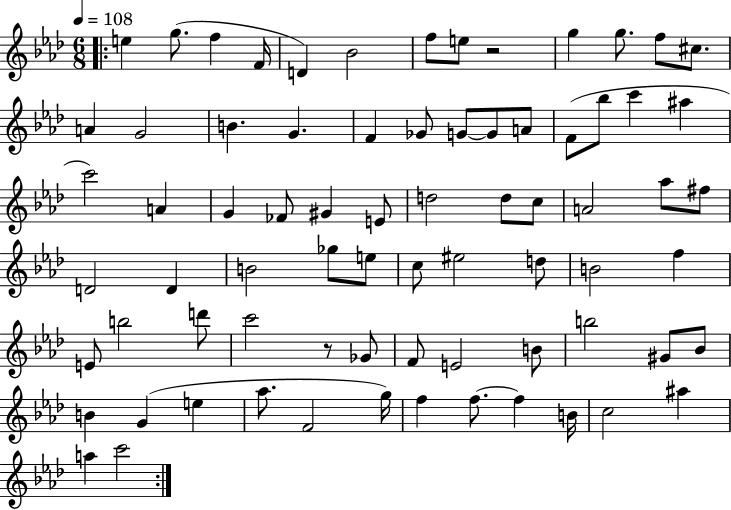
E5/q G5/e. F5/q F4/s D4/q Bb4/h F5/e E5/e R/h G5/q G5/e. F5/e C#5/e. A4/q G4/h B4/q. G4/q. F4/q Gb4/e G4/e G4/e A4/e F4/e Bb5/e C6/q A#5/q C6/h A4/q G4/q Fb4/e G#4/q E4/e D5/h D5/e C5/e A4/h Ab5/e F#5/e D4/h D4/q B4/h Gb5/e E5/e C5/e E#5/h D5/e B4/h F5/q E4/e B5/h D6/e C6/h R/e Gb4/e F4/e E4/h B4/e B5/h G#4/e Bb4/e B4/q G4/q E5/q Ab5/e. F4/h G5/s F5/q F5/e. F5/q B4/s C5/h A#5/q A5/q C6/h